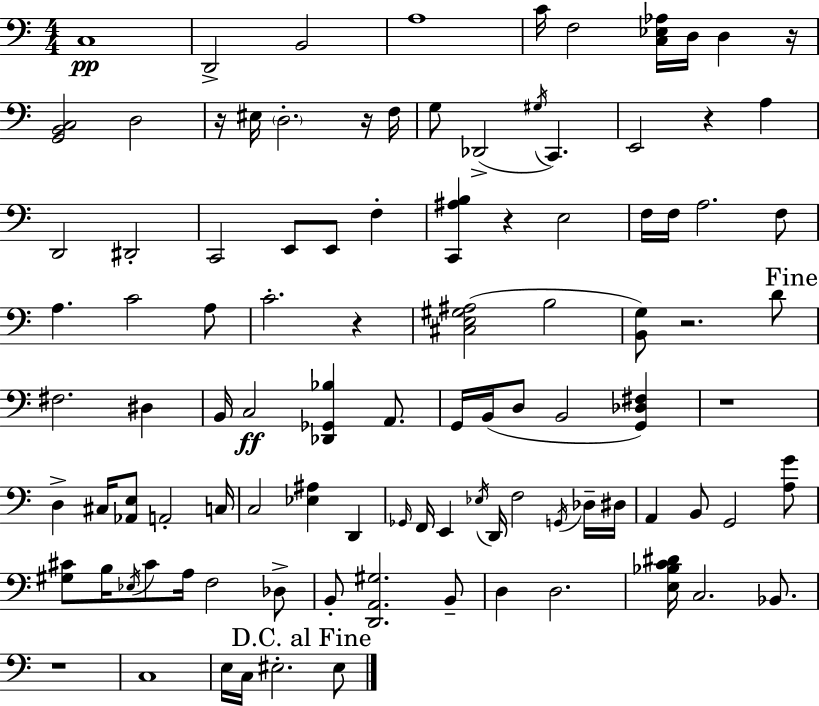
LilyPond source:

{
  \clef bass
  \numericTimeSignature
  \time 4/4
  \key c \major
  c1\pp | d,2-> b,2 | a1 | c'16 f2 <c ees aes>16 d16 d4 r16 | \break <g, b, c>2 d2 | r16 eis16 \parenthesize d2.-. r16 f16 | g8 des,2->( \acciaccatura { gis16 } c,4.) | e,2 r4 a4 | \break d,2 dis,2-. | c,2 e,8 e,8 f4-. | <c, ais b>4 r4 e2 | f16 f16 a2. f8 | \break a4. c'2 a8 | c'2.-. r4 | <cis e gis ais>2( b2 | <b, g>8) r2. d'8 | \break \once \override Score.RehearsalMark.break-visibility = #begin-of-line-invisible \once \override Score.RehearsalMark.self-alignment-X = #RIGHT \mark "Fine" fis2. dis4 | b,16 c2\ff <des, ges, bes>4 a,8. | g,16 b,16( d8 b,2 <g, des fis>4) | r1 | \break d4-> cis16 <aes, e>8 a,2-. c16 | c2 <ees ais>4 d,4 | \grace { ges,16 } f,16 e,4 \acciaccatura { ees16 } d,16 f2 \acciaccatura { g,16 } des16-- dis16 | a,4 b,8 g,2 <a g'>8 | \break <gis cis'>8 b16 \acciaccatura { ees16 } cis'8 a16 f2 des8-> | b,8-. <d, a, gis>2. b,8-- | d4 d2. | <e bes c' dis'>16 c2. bes,8. | \break r1 | c1 | e16 c16 eis2.-. eis8 | \once \override Score.RehearsalMark.break-visibility = #begin-of-line-invisible \once \override Score.RehearsalMark.self-alignment-X = #RIGHT \mark "D.C. al Fine" \bar "|."
}